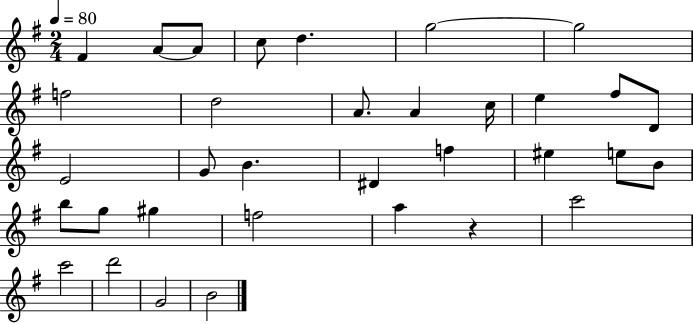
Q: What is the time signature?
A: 2/4